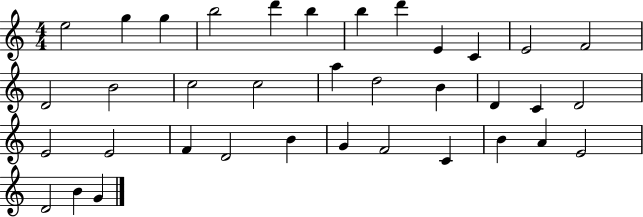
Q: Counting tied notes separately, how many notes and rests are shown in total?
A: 36